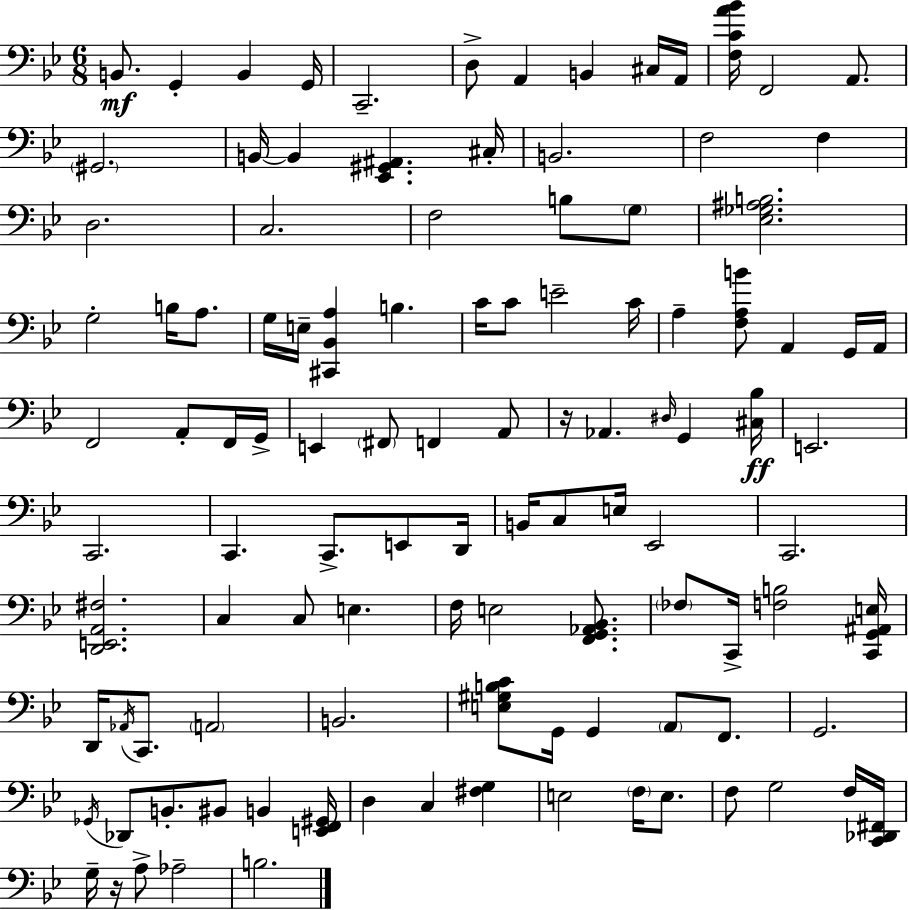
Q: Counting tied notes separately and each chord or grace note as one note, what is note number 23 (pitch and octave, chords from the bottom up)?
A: C3